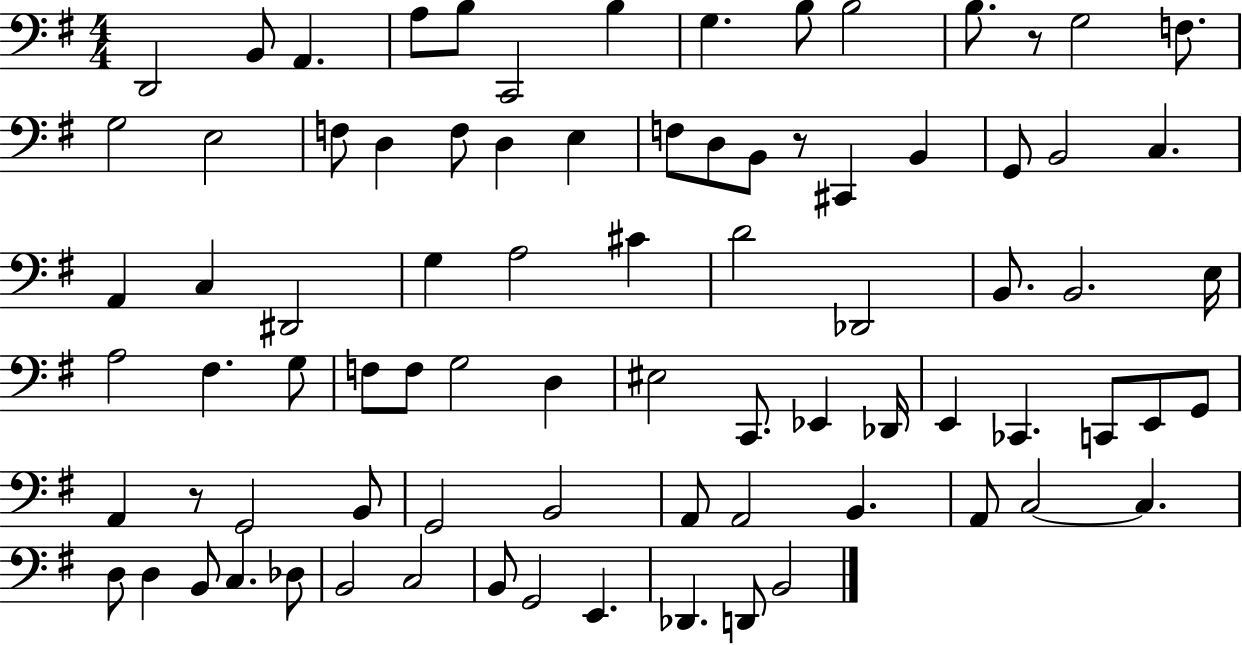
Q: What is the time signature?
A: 4/4